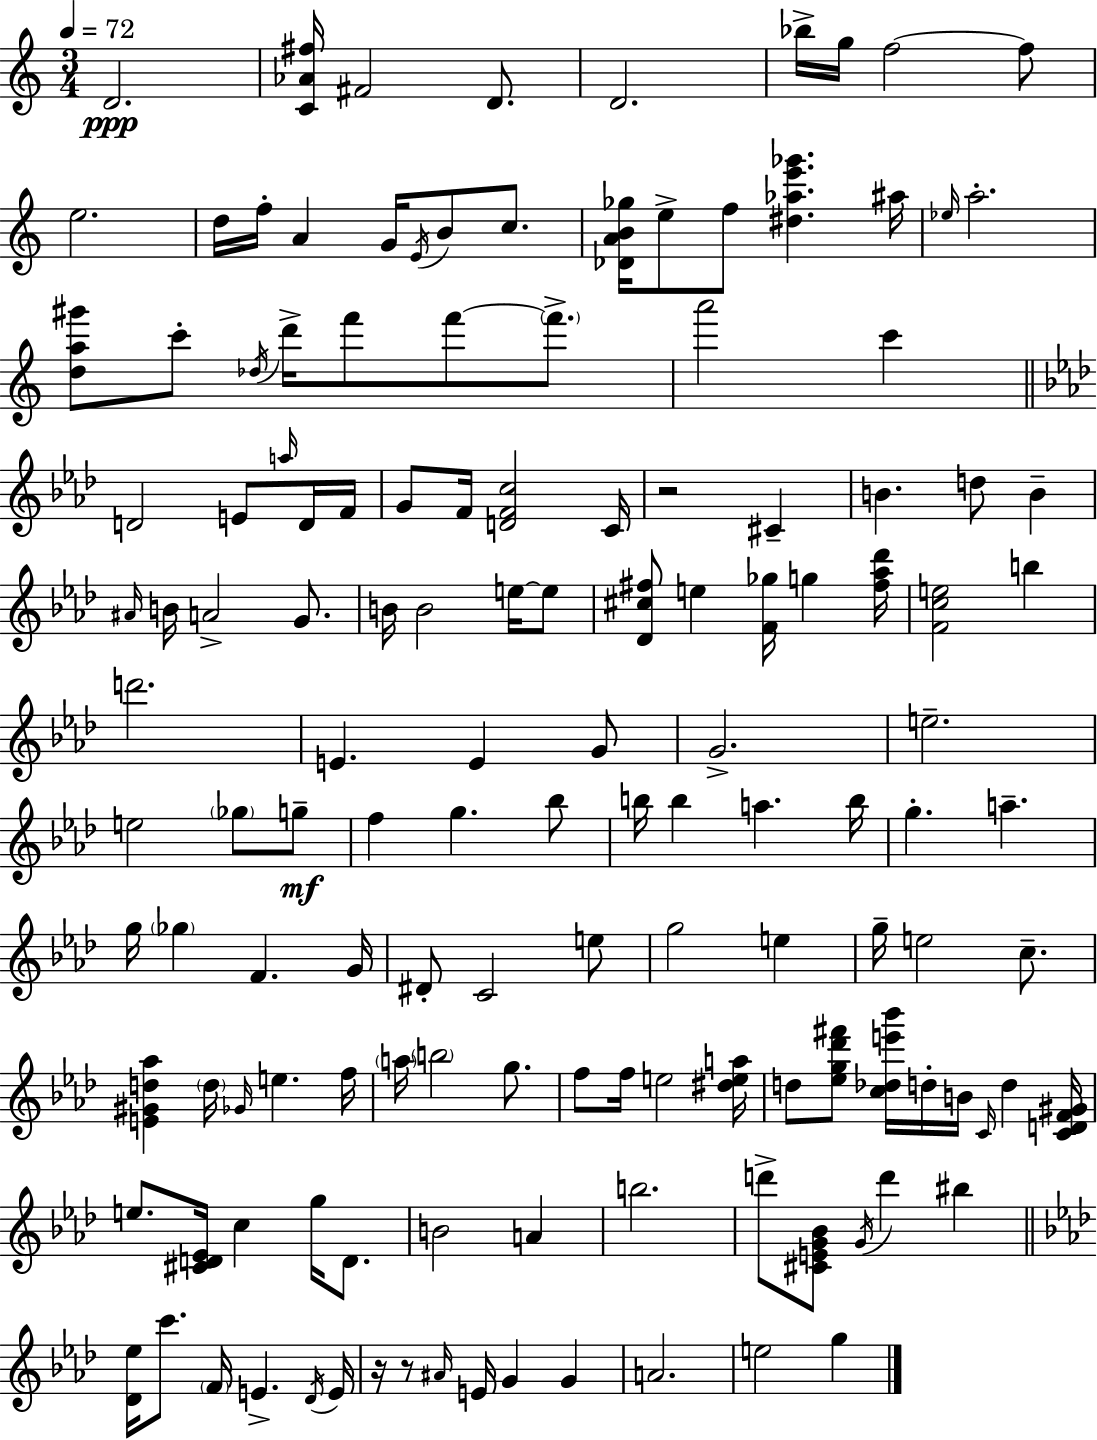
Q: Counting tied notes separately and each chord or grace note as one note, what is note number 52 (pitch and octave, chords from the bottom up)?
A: B4